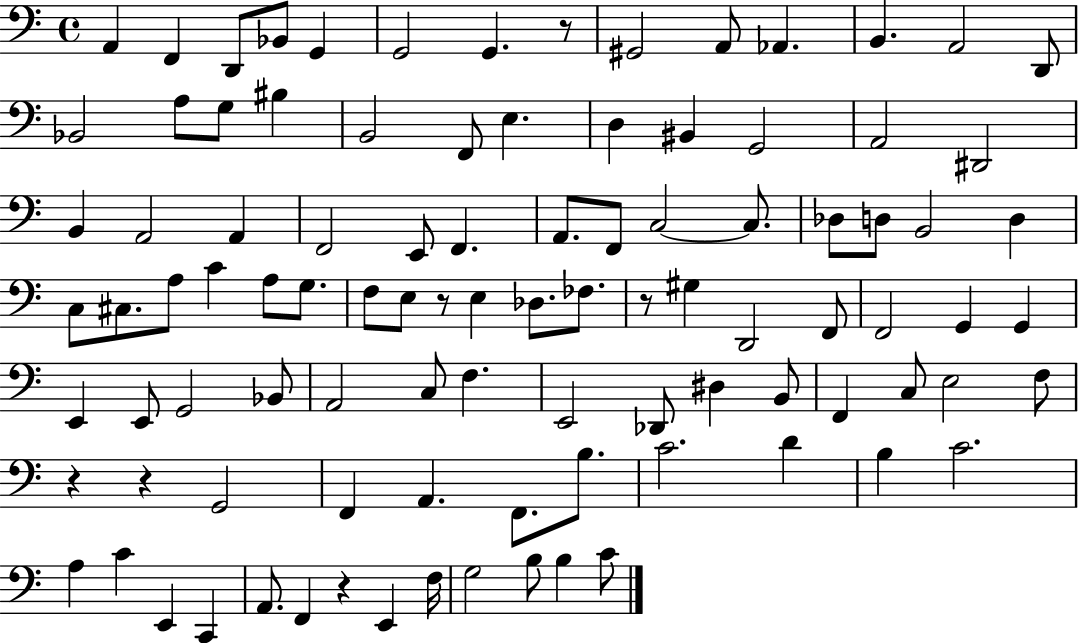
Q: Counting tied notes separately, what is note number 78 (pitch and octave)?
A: D4